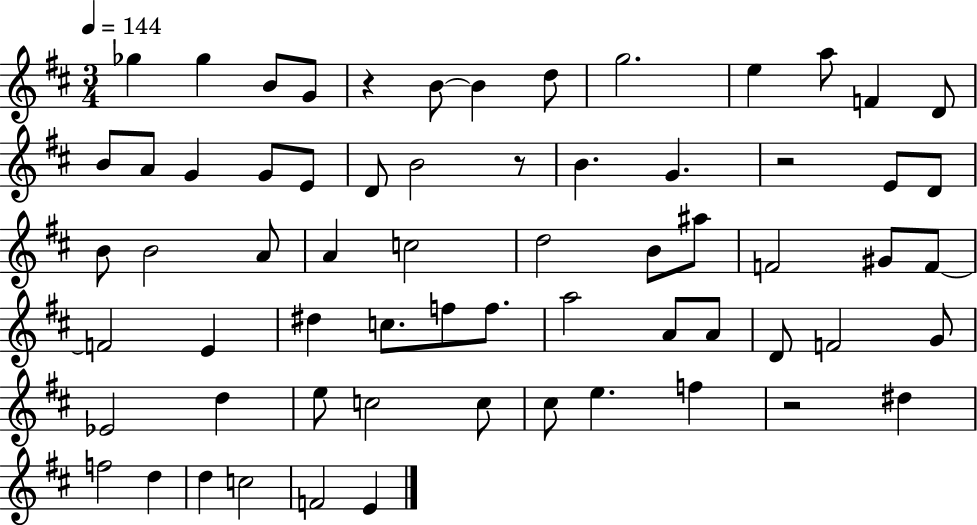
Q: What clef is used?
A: treble